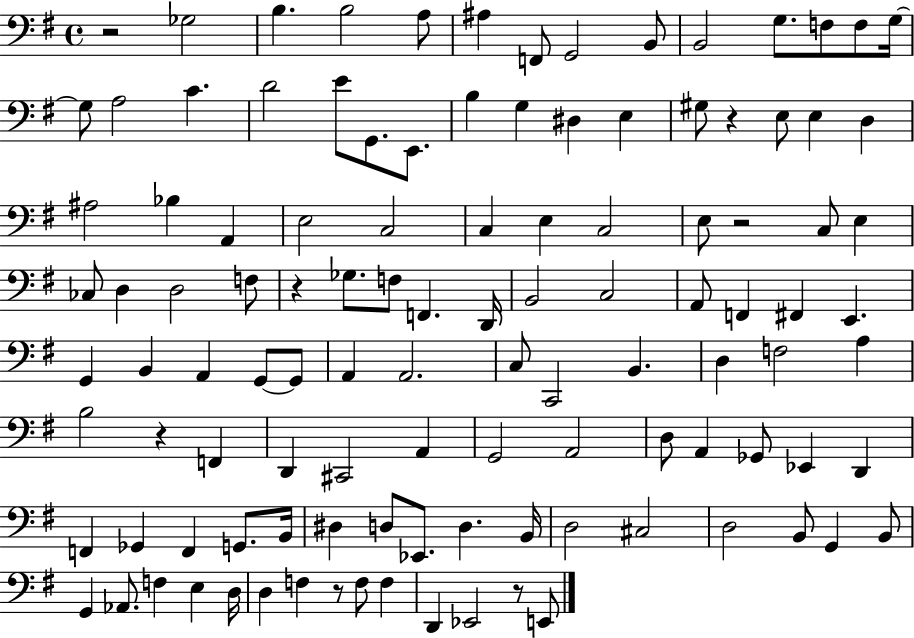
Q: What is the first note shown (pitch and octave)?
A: Gb3